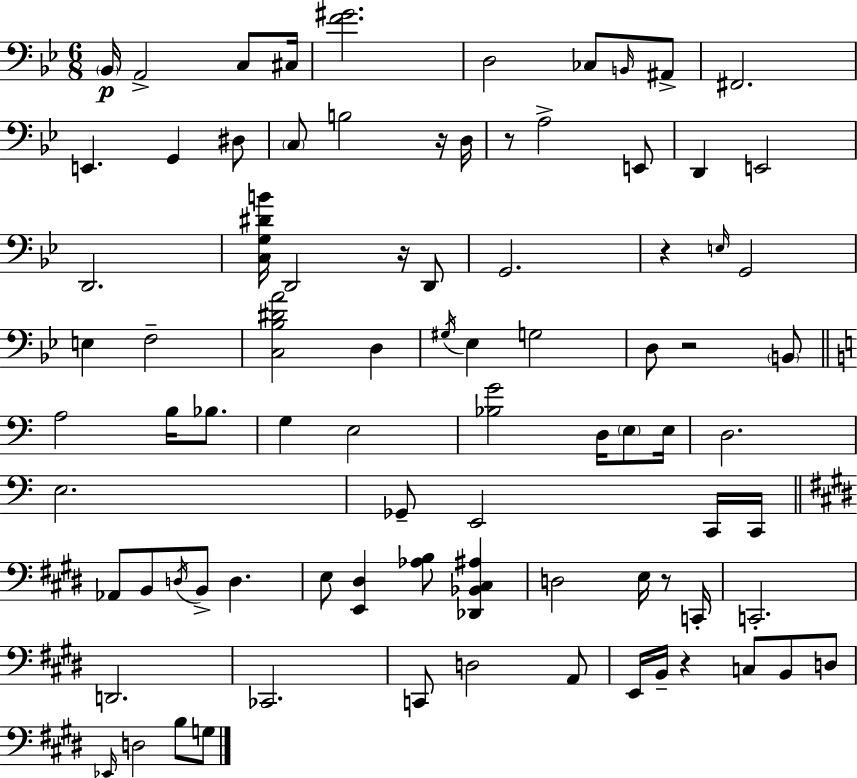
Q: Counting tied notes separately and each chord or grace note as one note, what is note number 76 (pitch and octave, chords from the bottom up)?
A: D3